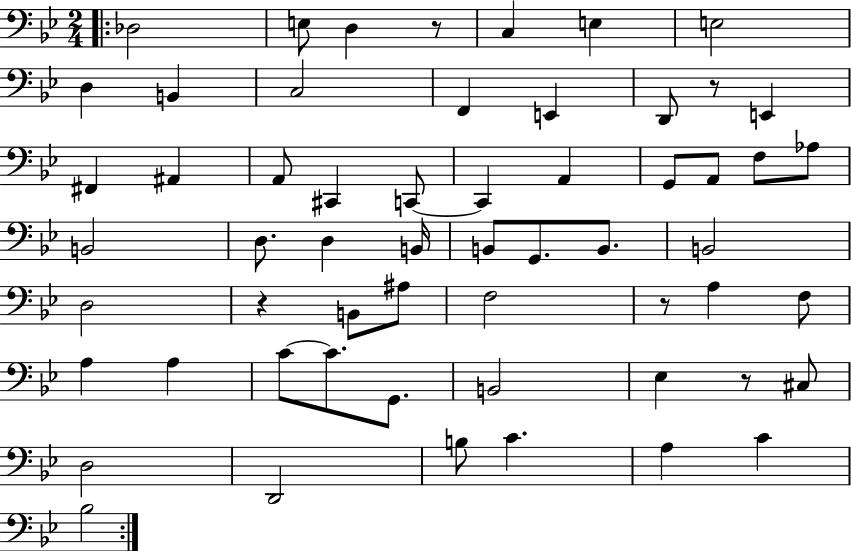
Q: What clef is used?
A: bass